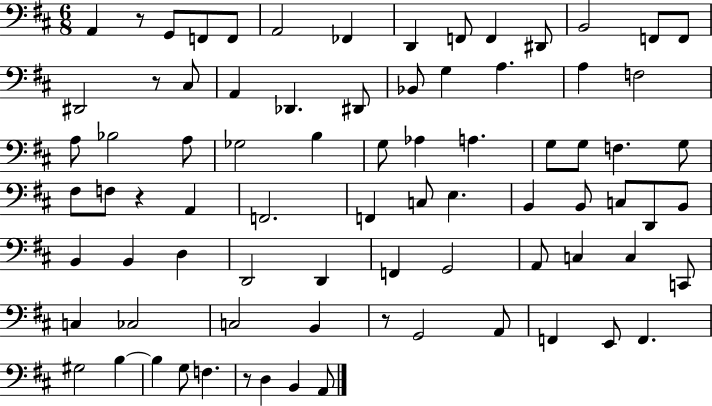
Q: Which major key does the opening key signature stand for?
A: D major